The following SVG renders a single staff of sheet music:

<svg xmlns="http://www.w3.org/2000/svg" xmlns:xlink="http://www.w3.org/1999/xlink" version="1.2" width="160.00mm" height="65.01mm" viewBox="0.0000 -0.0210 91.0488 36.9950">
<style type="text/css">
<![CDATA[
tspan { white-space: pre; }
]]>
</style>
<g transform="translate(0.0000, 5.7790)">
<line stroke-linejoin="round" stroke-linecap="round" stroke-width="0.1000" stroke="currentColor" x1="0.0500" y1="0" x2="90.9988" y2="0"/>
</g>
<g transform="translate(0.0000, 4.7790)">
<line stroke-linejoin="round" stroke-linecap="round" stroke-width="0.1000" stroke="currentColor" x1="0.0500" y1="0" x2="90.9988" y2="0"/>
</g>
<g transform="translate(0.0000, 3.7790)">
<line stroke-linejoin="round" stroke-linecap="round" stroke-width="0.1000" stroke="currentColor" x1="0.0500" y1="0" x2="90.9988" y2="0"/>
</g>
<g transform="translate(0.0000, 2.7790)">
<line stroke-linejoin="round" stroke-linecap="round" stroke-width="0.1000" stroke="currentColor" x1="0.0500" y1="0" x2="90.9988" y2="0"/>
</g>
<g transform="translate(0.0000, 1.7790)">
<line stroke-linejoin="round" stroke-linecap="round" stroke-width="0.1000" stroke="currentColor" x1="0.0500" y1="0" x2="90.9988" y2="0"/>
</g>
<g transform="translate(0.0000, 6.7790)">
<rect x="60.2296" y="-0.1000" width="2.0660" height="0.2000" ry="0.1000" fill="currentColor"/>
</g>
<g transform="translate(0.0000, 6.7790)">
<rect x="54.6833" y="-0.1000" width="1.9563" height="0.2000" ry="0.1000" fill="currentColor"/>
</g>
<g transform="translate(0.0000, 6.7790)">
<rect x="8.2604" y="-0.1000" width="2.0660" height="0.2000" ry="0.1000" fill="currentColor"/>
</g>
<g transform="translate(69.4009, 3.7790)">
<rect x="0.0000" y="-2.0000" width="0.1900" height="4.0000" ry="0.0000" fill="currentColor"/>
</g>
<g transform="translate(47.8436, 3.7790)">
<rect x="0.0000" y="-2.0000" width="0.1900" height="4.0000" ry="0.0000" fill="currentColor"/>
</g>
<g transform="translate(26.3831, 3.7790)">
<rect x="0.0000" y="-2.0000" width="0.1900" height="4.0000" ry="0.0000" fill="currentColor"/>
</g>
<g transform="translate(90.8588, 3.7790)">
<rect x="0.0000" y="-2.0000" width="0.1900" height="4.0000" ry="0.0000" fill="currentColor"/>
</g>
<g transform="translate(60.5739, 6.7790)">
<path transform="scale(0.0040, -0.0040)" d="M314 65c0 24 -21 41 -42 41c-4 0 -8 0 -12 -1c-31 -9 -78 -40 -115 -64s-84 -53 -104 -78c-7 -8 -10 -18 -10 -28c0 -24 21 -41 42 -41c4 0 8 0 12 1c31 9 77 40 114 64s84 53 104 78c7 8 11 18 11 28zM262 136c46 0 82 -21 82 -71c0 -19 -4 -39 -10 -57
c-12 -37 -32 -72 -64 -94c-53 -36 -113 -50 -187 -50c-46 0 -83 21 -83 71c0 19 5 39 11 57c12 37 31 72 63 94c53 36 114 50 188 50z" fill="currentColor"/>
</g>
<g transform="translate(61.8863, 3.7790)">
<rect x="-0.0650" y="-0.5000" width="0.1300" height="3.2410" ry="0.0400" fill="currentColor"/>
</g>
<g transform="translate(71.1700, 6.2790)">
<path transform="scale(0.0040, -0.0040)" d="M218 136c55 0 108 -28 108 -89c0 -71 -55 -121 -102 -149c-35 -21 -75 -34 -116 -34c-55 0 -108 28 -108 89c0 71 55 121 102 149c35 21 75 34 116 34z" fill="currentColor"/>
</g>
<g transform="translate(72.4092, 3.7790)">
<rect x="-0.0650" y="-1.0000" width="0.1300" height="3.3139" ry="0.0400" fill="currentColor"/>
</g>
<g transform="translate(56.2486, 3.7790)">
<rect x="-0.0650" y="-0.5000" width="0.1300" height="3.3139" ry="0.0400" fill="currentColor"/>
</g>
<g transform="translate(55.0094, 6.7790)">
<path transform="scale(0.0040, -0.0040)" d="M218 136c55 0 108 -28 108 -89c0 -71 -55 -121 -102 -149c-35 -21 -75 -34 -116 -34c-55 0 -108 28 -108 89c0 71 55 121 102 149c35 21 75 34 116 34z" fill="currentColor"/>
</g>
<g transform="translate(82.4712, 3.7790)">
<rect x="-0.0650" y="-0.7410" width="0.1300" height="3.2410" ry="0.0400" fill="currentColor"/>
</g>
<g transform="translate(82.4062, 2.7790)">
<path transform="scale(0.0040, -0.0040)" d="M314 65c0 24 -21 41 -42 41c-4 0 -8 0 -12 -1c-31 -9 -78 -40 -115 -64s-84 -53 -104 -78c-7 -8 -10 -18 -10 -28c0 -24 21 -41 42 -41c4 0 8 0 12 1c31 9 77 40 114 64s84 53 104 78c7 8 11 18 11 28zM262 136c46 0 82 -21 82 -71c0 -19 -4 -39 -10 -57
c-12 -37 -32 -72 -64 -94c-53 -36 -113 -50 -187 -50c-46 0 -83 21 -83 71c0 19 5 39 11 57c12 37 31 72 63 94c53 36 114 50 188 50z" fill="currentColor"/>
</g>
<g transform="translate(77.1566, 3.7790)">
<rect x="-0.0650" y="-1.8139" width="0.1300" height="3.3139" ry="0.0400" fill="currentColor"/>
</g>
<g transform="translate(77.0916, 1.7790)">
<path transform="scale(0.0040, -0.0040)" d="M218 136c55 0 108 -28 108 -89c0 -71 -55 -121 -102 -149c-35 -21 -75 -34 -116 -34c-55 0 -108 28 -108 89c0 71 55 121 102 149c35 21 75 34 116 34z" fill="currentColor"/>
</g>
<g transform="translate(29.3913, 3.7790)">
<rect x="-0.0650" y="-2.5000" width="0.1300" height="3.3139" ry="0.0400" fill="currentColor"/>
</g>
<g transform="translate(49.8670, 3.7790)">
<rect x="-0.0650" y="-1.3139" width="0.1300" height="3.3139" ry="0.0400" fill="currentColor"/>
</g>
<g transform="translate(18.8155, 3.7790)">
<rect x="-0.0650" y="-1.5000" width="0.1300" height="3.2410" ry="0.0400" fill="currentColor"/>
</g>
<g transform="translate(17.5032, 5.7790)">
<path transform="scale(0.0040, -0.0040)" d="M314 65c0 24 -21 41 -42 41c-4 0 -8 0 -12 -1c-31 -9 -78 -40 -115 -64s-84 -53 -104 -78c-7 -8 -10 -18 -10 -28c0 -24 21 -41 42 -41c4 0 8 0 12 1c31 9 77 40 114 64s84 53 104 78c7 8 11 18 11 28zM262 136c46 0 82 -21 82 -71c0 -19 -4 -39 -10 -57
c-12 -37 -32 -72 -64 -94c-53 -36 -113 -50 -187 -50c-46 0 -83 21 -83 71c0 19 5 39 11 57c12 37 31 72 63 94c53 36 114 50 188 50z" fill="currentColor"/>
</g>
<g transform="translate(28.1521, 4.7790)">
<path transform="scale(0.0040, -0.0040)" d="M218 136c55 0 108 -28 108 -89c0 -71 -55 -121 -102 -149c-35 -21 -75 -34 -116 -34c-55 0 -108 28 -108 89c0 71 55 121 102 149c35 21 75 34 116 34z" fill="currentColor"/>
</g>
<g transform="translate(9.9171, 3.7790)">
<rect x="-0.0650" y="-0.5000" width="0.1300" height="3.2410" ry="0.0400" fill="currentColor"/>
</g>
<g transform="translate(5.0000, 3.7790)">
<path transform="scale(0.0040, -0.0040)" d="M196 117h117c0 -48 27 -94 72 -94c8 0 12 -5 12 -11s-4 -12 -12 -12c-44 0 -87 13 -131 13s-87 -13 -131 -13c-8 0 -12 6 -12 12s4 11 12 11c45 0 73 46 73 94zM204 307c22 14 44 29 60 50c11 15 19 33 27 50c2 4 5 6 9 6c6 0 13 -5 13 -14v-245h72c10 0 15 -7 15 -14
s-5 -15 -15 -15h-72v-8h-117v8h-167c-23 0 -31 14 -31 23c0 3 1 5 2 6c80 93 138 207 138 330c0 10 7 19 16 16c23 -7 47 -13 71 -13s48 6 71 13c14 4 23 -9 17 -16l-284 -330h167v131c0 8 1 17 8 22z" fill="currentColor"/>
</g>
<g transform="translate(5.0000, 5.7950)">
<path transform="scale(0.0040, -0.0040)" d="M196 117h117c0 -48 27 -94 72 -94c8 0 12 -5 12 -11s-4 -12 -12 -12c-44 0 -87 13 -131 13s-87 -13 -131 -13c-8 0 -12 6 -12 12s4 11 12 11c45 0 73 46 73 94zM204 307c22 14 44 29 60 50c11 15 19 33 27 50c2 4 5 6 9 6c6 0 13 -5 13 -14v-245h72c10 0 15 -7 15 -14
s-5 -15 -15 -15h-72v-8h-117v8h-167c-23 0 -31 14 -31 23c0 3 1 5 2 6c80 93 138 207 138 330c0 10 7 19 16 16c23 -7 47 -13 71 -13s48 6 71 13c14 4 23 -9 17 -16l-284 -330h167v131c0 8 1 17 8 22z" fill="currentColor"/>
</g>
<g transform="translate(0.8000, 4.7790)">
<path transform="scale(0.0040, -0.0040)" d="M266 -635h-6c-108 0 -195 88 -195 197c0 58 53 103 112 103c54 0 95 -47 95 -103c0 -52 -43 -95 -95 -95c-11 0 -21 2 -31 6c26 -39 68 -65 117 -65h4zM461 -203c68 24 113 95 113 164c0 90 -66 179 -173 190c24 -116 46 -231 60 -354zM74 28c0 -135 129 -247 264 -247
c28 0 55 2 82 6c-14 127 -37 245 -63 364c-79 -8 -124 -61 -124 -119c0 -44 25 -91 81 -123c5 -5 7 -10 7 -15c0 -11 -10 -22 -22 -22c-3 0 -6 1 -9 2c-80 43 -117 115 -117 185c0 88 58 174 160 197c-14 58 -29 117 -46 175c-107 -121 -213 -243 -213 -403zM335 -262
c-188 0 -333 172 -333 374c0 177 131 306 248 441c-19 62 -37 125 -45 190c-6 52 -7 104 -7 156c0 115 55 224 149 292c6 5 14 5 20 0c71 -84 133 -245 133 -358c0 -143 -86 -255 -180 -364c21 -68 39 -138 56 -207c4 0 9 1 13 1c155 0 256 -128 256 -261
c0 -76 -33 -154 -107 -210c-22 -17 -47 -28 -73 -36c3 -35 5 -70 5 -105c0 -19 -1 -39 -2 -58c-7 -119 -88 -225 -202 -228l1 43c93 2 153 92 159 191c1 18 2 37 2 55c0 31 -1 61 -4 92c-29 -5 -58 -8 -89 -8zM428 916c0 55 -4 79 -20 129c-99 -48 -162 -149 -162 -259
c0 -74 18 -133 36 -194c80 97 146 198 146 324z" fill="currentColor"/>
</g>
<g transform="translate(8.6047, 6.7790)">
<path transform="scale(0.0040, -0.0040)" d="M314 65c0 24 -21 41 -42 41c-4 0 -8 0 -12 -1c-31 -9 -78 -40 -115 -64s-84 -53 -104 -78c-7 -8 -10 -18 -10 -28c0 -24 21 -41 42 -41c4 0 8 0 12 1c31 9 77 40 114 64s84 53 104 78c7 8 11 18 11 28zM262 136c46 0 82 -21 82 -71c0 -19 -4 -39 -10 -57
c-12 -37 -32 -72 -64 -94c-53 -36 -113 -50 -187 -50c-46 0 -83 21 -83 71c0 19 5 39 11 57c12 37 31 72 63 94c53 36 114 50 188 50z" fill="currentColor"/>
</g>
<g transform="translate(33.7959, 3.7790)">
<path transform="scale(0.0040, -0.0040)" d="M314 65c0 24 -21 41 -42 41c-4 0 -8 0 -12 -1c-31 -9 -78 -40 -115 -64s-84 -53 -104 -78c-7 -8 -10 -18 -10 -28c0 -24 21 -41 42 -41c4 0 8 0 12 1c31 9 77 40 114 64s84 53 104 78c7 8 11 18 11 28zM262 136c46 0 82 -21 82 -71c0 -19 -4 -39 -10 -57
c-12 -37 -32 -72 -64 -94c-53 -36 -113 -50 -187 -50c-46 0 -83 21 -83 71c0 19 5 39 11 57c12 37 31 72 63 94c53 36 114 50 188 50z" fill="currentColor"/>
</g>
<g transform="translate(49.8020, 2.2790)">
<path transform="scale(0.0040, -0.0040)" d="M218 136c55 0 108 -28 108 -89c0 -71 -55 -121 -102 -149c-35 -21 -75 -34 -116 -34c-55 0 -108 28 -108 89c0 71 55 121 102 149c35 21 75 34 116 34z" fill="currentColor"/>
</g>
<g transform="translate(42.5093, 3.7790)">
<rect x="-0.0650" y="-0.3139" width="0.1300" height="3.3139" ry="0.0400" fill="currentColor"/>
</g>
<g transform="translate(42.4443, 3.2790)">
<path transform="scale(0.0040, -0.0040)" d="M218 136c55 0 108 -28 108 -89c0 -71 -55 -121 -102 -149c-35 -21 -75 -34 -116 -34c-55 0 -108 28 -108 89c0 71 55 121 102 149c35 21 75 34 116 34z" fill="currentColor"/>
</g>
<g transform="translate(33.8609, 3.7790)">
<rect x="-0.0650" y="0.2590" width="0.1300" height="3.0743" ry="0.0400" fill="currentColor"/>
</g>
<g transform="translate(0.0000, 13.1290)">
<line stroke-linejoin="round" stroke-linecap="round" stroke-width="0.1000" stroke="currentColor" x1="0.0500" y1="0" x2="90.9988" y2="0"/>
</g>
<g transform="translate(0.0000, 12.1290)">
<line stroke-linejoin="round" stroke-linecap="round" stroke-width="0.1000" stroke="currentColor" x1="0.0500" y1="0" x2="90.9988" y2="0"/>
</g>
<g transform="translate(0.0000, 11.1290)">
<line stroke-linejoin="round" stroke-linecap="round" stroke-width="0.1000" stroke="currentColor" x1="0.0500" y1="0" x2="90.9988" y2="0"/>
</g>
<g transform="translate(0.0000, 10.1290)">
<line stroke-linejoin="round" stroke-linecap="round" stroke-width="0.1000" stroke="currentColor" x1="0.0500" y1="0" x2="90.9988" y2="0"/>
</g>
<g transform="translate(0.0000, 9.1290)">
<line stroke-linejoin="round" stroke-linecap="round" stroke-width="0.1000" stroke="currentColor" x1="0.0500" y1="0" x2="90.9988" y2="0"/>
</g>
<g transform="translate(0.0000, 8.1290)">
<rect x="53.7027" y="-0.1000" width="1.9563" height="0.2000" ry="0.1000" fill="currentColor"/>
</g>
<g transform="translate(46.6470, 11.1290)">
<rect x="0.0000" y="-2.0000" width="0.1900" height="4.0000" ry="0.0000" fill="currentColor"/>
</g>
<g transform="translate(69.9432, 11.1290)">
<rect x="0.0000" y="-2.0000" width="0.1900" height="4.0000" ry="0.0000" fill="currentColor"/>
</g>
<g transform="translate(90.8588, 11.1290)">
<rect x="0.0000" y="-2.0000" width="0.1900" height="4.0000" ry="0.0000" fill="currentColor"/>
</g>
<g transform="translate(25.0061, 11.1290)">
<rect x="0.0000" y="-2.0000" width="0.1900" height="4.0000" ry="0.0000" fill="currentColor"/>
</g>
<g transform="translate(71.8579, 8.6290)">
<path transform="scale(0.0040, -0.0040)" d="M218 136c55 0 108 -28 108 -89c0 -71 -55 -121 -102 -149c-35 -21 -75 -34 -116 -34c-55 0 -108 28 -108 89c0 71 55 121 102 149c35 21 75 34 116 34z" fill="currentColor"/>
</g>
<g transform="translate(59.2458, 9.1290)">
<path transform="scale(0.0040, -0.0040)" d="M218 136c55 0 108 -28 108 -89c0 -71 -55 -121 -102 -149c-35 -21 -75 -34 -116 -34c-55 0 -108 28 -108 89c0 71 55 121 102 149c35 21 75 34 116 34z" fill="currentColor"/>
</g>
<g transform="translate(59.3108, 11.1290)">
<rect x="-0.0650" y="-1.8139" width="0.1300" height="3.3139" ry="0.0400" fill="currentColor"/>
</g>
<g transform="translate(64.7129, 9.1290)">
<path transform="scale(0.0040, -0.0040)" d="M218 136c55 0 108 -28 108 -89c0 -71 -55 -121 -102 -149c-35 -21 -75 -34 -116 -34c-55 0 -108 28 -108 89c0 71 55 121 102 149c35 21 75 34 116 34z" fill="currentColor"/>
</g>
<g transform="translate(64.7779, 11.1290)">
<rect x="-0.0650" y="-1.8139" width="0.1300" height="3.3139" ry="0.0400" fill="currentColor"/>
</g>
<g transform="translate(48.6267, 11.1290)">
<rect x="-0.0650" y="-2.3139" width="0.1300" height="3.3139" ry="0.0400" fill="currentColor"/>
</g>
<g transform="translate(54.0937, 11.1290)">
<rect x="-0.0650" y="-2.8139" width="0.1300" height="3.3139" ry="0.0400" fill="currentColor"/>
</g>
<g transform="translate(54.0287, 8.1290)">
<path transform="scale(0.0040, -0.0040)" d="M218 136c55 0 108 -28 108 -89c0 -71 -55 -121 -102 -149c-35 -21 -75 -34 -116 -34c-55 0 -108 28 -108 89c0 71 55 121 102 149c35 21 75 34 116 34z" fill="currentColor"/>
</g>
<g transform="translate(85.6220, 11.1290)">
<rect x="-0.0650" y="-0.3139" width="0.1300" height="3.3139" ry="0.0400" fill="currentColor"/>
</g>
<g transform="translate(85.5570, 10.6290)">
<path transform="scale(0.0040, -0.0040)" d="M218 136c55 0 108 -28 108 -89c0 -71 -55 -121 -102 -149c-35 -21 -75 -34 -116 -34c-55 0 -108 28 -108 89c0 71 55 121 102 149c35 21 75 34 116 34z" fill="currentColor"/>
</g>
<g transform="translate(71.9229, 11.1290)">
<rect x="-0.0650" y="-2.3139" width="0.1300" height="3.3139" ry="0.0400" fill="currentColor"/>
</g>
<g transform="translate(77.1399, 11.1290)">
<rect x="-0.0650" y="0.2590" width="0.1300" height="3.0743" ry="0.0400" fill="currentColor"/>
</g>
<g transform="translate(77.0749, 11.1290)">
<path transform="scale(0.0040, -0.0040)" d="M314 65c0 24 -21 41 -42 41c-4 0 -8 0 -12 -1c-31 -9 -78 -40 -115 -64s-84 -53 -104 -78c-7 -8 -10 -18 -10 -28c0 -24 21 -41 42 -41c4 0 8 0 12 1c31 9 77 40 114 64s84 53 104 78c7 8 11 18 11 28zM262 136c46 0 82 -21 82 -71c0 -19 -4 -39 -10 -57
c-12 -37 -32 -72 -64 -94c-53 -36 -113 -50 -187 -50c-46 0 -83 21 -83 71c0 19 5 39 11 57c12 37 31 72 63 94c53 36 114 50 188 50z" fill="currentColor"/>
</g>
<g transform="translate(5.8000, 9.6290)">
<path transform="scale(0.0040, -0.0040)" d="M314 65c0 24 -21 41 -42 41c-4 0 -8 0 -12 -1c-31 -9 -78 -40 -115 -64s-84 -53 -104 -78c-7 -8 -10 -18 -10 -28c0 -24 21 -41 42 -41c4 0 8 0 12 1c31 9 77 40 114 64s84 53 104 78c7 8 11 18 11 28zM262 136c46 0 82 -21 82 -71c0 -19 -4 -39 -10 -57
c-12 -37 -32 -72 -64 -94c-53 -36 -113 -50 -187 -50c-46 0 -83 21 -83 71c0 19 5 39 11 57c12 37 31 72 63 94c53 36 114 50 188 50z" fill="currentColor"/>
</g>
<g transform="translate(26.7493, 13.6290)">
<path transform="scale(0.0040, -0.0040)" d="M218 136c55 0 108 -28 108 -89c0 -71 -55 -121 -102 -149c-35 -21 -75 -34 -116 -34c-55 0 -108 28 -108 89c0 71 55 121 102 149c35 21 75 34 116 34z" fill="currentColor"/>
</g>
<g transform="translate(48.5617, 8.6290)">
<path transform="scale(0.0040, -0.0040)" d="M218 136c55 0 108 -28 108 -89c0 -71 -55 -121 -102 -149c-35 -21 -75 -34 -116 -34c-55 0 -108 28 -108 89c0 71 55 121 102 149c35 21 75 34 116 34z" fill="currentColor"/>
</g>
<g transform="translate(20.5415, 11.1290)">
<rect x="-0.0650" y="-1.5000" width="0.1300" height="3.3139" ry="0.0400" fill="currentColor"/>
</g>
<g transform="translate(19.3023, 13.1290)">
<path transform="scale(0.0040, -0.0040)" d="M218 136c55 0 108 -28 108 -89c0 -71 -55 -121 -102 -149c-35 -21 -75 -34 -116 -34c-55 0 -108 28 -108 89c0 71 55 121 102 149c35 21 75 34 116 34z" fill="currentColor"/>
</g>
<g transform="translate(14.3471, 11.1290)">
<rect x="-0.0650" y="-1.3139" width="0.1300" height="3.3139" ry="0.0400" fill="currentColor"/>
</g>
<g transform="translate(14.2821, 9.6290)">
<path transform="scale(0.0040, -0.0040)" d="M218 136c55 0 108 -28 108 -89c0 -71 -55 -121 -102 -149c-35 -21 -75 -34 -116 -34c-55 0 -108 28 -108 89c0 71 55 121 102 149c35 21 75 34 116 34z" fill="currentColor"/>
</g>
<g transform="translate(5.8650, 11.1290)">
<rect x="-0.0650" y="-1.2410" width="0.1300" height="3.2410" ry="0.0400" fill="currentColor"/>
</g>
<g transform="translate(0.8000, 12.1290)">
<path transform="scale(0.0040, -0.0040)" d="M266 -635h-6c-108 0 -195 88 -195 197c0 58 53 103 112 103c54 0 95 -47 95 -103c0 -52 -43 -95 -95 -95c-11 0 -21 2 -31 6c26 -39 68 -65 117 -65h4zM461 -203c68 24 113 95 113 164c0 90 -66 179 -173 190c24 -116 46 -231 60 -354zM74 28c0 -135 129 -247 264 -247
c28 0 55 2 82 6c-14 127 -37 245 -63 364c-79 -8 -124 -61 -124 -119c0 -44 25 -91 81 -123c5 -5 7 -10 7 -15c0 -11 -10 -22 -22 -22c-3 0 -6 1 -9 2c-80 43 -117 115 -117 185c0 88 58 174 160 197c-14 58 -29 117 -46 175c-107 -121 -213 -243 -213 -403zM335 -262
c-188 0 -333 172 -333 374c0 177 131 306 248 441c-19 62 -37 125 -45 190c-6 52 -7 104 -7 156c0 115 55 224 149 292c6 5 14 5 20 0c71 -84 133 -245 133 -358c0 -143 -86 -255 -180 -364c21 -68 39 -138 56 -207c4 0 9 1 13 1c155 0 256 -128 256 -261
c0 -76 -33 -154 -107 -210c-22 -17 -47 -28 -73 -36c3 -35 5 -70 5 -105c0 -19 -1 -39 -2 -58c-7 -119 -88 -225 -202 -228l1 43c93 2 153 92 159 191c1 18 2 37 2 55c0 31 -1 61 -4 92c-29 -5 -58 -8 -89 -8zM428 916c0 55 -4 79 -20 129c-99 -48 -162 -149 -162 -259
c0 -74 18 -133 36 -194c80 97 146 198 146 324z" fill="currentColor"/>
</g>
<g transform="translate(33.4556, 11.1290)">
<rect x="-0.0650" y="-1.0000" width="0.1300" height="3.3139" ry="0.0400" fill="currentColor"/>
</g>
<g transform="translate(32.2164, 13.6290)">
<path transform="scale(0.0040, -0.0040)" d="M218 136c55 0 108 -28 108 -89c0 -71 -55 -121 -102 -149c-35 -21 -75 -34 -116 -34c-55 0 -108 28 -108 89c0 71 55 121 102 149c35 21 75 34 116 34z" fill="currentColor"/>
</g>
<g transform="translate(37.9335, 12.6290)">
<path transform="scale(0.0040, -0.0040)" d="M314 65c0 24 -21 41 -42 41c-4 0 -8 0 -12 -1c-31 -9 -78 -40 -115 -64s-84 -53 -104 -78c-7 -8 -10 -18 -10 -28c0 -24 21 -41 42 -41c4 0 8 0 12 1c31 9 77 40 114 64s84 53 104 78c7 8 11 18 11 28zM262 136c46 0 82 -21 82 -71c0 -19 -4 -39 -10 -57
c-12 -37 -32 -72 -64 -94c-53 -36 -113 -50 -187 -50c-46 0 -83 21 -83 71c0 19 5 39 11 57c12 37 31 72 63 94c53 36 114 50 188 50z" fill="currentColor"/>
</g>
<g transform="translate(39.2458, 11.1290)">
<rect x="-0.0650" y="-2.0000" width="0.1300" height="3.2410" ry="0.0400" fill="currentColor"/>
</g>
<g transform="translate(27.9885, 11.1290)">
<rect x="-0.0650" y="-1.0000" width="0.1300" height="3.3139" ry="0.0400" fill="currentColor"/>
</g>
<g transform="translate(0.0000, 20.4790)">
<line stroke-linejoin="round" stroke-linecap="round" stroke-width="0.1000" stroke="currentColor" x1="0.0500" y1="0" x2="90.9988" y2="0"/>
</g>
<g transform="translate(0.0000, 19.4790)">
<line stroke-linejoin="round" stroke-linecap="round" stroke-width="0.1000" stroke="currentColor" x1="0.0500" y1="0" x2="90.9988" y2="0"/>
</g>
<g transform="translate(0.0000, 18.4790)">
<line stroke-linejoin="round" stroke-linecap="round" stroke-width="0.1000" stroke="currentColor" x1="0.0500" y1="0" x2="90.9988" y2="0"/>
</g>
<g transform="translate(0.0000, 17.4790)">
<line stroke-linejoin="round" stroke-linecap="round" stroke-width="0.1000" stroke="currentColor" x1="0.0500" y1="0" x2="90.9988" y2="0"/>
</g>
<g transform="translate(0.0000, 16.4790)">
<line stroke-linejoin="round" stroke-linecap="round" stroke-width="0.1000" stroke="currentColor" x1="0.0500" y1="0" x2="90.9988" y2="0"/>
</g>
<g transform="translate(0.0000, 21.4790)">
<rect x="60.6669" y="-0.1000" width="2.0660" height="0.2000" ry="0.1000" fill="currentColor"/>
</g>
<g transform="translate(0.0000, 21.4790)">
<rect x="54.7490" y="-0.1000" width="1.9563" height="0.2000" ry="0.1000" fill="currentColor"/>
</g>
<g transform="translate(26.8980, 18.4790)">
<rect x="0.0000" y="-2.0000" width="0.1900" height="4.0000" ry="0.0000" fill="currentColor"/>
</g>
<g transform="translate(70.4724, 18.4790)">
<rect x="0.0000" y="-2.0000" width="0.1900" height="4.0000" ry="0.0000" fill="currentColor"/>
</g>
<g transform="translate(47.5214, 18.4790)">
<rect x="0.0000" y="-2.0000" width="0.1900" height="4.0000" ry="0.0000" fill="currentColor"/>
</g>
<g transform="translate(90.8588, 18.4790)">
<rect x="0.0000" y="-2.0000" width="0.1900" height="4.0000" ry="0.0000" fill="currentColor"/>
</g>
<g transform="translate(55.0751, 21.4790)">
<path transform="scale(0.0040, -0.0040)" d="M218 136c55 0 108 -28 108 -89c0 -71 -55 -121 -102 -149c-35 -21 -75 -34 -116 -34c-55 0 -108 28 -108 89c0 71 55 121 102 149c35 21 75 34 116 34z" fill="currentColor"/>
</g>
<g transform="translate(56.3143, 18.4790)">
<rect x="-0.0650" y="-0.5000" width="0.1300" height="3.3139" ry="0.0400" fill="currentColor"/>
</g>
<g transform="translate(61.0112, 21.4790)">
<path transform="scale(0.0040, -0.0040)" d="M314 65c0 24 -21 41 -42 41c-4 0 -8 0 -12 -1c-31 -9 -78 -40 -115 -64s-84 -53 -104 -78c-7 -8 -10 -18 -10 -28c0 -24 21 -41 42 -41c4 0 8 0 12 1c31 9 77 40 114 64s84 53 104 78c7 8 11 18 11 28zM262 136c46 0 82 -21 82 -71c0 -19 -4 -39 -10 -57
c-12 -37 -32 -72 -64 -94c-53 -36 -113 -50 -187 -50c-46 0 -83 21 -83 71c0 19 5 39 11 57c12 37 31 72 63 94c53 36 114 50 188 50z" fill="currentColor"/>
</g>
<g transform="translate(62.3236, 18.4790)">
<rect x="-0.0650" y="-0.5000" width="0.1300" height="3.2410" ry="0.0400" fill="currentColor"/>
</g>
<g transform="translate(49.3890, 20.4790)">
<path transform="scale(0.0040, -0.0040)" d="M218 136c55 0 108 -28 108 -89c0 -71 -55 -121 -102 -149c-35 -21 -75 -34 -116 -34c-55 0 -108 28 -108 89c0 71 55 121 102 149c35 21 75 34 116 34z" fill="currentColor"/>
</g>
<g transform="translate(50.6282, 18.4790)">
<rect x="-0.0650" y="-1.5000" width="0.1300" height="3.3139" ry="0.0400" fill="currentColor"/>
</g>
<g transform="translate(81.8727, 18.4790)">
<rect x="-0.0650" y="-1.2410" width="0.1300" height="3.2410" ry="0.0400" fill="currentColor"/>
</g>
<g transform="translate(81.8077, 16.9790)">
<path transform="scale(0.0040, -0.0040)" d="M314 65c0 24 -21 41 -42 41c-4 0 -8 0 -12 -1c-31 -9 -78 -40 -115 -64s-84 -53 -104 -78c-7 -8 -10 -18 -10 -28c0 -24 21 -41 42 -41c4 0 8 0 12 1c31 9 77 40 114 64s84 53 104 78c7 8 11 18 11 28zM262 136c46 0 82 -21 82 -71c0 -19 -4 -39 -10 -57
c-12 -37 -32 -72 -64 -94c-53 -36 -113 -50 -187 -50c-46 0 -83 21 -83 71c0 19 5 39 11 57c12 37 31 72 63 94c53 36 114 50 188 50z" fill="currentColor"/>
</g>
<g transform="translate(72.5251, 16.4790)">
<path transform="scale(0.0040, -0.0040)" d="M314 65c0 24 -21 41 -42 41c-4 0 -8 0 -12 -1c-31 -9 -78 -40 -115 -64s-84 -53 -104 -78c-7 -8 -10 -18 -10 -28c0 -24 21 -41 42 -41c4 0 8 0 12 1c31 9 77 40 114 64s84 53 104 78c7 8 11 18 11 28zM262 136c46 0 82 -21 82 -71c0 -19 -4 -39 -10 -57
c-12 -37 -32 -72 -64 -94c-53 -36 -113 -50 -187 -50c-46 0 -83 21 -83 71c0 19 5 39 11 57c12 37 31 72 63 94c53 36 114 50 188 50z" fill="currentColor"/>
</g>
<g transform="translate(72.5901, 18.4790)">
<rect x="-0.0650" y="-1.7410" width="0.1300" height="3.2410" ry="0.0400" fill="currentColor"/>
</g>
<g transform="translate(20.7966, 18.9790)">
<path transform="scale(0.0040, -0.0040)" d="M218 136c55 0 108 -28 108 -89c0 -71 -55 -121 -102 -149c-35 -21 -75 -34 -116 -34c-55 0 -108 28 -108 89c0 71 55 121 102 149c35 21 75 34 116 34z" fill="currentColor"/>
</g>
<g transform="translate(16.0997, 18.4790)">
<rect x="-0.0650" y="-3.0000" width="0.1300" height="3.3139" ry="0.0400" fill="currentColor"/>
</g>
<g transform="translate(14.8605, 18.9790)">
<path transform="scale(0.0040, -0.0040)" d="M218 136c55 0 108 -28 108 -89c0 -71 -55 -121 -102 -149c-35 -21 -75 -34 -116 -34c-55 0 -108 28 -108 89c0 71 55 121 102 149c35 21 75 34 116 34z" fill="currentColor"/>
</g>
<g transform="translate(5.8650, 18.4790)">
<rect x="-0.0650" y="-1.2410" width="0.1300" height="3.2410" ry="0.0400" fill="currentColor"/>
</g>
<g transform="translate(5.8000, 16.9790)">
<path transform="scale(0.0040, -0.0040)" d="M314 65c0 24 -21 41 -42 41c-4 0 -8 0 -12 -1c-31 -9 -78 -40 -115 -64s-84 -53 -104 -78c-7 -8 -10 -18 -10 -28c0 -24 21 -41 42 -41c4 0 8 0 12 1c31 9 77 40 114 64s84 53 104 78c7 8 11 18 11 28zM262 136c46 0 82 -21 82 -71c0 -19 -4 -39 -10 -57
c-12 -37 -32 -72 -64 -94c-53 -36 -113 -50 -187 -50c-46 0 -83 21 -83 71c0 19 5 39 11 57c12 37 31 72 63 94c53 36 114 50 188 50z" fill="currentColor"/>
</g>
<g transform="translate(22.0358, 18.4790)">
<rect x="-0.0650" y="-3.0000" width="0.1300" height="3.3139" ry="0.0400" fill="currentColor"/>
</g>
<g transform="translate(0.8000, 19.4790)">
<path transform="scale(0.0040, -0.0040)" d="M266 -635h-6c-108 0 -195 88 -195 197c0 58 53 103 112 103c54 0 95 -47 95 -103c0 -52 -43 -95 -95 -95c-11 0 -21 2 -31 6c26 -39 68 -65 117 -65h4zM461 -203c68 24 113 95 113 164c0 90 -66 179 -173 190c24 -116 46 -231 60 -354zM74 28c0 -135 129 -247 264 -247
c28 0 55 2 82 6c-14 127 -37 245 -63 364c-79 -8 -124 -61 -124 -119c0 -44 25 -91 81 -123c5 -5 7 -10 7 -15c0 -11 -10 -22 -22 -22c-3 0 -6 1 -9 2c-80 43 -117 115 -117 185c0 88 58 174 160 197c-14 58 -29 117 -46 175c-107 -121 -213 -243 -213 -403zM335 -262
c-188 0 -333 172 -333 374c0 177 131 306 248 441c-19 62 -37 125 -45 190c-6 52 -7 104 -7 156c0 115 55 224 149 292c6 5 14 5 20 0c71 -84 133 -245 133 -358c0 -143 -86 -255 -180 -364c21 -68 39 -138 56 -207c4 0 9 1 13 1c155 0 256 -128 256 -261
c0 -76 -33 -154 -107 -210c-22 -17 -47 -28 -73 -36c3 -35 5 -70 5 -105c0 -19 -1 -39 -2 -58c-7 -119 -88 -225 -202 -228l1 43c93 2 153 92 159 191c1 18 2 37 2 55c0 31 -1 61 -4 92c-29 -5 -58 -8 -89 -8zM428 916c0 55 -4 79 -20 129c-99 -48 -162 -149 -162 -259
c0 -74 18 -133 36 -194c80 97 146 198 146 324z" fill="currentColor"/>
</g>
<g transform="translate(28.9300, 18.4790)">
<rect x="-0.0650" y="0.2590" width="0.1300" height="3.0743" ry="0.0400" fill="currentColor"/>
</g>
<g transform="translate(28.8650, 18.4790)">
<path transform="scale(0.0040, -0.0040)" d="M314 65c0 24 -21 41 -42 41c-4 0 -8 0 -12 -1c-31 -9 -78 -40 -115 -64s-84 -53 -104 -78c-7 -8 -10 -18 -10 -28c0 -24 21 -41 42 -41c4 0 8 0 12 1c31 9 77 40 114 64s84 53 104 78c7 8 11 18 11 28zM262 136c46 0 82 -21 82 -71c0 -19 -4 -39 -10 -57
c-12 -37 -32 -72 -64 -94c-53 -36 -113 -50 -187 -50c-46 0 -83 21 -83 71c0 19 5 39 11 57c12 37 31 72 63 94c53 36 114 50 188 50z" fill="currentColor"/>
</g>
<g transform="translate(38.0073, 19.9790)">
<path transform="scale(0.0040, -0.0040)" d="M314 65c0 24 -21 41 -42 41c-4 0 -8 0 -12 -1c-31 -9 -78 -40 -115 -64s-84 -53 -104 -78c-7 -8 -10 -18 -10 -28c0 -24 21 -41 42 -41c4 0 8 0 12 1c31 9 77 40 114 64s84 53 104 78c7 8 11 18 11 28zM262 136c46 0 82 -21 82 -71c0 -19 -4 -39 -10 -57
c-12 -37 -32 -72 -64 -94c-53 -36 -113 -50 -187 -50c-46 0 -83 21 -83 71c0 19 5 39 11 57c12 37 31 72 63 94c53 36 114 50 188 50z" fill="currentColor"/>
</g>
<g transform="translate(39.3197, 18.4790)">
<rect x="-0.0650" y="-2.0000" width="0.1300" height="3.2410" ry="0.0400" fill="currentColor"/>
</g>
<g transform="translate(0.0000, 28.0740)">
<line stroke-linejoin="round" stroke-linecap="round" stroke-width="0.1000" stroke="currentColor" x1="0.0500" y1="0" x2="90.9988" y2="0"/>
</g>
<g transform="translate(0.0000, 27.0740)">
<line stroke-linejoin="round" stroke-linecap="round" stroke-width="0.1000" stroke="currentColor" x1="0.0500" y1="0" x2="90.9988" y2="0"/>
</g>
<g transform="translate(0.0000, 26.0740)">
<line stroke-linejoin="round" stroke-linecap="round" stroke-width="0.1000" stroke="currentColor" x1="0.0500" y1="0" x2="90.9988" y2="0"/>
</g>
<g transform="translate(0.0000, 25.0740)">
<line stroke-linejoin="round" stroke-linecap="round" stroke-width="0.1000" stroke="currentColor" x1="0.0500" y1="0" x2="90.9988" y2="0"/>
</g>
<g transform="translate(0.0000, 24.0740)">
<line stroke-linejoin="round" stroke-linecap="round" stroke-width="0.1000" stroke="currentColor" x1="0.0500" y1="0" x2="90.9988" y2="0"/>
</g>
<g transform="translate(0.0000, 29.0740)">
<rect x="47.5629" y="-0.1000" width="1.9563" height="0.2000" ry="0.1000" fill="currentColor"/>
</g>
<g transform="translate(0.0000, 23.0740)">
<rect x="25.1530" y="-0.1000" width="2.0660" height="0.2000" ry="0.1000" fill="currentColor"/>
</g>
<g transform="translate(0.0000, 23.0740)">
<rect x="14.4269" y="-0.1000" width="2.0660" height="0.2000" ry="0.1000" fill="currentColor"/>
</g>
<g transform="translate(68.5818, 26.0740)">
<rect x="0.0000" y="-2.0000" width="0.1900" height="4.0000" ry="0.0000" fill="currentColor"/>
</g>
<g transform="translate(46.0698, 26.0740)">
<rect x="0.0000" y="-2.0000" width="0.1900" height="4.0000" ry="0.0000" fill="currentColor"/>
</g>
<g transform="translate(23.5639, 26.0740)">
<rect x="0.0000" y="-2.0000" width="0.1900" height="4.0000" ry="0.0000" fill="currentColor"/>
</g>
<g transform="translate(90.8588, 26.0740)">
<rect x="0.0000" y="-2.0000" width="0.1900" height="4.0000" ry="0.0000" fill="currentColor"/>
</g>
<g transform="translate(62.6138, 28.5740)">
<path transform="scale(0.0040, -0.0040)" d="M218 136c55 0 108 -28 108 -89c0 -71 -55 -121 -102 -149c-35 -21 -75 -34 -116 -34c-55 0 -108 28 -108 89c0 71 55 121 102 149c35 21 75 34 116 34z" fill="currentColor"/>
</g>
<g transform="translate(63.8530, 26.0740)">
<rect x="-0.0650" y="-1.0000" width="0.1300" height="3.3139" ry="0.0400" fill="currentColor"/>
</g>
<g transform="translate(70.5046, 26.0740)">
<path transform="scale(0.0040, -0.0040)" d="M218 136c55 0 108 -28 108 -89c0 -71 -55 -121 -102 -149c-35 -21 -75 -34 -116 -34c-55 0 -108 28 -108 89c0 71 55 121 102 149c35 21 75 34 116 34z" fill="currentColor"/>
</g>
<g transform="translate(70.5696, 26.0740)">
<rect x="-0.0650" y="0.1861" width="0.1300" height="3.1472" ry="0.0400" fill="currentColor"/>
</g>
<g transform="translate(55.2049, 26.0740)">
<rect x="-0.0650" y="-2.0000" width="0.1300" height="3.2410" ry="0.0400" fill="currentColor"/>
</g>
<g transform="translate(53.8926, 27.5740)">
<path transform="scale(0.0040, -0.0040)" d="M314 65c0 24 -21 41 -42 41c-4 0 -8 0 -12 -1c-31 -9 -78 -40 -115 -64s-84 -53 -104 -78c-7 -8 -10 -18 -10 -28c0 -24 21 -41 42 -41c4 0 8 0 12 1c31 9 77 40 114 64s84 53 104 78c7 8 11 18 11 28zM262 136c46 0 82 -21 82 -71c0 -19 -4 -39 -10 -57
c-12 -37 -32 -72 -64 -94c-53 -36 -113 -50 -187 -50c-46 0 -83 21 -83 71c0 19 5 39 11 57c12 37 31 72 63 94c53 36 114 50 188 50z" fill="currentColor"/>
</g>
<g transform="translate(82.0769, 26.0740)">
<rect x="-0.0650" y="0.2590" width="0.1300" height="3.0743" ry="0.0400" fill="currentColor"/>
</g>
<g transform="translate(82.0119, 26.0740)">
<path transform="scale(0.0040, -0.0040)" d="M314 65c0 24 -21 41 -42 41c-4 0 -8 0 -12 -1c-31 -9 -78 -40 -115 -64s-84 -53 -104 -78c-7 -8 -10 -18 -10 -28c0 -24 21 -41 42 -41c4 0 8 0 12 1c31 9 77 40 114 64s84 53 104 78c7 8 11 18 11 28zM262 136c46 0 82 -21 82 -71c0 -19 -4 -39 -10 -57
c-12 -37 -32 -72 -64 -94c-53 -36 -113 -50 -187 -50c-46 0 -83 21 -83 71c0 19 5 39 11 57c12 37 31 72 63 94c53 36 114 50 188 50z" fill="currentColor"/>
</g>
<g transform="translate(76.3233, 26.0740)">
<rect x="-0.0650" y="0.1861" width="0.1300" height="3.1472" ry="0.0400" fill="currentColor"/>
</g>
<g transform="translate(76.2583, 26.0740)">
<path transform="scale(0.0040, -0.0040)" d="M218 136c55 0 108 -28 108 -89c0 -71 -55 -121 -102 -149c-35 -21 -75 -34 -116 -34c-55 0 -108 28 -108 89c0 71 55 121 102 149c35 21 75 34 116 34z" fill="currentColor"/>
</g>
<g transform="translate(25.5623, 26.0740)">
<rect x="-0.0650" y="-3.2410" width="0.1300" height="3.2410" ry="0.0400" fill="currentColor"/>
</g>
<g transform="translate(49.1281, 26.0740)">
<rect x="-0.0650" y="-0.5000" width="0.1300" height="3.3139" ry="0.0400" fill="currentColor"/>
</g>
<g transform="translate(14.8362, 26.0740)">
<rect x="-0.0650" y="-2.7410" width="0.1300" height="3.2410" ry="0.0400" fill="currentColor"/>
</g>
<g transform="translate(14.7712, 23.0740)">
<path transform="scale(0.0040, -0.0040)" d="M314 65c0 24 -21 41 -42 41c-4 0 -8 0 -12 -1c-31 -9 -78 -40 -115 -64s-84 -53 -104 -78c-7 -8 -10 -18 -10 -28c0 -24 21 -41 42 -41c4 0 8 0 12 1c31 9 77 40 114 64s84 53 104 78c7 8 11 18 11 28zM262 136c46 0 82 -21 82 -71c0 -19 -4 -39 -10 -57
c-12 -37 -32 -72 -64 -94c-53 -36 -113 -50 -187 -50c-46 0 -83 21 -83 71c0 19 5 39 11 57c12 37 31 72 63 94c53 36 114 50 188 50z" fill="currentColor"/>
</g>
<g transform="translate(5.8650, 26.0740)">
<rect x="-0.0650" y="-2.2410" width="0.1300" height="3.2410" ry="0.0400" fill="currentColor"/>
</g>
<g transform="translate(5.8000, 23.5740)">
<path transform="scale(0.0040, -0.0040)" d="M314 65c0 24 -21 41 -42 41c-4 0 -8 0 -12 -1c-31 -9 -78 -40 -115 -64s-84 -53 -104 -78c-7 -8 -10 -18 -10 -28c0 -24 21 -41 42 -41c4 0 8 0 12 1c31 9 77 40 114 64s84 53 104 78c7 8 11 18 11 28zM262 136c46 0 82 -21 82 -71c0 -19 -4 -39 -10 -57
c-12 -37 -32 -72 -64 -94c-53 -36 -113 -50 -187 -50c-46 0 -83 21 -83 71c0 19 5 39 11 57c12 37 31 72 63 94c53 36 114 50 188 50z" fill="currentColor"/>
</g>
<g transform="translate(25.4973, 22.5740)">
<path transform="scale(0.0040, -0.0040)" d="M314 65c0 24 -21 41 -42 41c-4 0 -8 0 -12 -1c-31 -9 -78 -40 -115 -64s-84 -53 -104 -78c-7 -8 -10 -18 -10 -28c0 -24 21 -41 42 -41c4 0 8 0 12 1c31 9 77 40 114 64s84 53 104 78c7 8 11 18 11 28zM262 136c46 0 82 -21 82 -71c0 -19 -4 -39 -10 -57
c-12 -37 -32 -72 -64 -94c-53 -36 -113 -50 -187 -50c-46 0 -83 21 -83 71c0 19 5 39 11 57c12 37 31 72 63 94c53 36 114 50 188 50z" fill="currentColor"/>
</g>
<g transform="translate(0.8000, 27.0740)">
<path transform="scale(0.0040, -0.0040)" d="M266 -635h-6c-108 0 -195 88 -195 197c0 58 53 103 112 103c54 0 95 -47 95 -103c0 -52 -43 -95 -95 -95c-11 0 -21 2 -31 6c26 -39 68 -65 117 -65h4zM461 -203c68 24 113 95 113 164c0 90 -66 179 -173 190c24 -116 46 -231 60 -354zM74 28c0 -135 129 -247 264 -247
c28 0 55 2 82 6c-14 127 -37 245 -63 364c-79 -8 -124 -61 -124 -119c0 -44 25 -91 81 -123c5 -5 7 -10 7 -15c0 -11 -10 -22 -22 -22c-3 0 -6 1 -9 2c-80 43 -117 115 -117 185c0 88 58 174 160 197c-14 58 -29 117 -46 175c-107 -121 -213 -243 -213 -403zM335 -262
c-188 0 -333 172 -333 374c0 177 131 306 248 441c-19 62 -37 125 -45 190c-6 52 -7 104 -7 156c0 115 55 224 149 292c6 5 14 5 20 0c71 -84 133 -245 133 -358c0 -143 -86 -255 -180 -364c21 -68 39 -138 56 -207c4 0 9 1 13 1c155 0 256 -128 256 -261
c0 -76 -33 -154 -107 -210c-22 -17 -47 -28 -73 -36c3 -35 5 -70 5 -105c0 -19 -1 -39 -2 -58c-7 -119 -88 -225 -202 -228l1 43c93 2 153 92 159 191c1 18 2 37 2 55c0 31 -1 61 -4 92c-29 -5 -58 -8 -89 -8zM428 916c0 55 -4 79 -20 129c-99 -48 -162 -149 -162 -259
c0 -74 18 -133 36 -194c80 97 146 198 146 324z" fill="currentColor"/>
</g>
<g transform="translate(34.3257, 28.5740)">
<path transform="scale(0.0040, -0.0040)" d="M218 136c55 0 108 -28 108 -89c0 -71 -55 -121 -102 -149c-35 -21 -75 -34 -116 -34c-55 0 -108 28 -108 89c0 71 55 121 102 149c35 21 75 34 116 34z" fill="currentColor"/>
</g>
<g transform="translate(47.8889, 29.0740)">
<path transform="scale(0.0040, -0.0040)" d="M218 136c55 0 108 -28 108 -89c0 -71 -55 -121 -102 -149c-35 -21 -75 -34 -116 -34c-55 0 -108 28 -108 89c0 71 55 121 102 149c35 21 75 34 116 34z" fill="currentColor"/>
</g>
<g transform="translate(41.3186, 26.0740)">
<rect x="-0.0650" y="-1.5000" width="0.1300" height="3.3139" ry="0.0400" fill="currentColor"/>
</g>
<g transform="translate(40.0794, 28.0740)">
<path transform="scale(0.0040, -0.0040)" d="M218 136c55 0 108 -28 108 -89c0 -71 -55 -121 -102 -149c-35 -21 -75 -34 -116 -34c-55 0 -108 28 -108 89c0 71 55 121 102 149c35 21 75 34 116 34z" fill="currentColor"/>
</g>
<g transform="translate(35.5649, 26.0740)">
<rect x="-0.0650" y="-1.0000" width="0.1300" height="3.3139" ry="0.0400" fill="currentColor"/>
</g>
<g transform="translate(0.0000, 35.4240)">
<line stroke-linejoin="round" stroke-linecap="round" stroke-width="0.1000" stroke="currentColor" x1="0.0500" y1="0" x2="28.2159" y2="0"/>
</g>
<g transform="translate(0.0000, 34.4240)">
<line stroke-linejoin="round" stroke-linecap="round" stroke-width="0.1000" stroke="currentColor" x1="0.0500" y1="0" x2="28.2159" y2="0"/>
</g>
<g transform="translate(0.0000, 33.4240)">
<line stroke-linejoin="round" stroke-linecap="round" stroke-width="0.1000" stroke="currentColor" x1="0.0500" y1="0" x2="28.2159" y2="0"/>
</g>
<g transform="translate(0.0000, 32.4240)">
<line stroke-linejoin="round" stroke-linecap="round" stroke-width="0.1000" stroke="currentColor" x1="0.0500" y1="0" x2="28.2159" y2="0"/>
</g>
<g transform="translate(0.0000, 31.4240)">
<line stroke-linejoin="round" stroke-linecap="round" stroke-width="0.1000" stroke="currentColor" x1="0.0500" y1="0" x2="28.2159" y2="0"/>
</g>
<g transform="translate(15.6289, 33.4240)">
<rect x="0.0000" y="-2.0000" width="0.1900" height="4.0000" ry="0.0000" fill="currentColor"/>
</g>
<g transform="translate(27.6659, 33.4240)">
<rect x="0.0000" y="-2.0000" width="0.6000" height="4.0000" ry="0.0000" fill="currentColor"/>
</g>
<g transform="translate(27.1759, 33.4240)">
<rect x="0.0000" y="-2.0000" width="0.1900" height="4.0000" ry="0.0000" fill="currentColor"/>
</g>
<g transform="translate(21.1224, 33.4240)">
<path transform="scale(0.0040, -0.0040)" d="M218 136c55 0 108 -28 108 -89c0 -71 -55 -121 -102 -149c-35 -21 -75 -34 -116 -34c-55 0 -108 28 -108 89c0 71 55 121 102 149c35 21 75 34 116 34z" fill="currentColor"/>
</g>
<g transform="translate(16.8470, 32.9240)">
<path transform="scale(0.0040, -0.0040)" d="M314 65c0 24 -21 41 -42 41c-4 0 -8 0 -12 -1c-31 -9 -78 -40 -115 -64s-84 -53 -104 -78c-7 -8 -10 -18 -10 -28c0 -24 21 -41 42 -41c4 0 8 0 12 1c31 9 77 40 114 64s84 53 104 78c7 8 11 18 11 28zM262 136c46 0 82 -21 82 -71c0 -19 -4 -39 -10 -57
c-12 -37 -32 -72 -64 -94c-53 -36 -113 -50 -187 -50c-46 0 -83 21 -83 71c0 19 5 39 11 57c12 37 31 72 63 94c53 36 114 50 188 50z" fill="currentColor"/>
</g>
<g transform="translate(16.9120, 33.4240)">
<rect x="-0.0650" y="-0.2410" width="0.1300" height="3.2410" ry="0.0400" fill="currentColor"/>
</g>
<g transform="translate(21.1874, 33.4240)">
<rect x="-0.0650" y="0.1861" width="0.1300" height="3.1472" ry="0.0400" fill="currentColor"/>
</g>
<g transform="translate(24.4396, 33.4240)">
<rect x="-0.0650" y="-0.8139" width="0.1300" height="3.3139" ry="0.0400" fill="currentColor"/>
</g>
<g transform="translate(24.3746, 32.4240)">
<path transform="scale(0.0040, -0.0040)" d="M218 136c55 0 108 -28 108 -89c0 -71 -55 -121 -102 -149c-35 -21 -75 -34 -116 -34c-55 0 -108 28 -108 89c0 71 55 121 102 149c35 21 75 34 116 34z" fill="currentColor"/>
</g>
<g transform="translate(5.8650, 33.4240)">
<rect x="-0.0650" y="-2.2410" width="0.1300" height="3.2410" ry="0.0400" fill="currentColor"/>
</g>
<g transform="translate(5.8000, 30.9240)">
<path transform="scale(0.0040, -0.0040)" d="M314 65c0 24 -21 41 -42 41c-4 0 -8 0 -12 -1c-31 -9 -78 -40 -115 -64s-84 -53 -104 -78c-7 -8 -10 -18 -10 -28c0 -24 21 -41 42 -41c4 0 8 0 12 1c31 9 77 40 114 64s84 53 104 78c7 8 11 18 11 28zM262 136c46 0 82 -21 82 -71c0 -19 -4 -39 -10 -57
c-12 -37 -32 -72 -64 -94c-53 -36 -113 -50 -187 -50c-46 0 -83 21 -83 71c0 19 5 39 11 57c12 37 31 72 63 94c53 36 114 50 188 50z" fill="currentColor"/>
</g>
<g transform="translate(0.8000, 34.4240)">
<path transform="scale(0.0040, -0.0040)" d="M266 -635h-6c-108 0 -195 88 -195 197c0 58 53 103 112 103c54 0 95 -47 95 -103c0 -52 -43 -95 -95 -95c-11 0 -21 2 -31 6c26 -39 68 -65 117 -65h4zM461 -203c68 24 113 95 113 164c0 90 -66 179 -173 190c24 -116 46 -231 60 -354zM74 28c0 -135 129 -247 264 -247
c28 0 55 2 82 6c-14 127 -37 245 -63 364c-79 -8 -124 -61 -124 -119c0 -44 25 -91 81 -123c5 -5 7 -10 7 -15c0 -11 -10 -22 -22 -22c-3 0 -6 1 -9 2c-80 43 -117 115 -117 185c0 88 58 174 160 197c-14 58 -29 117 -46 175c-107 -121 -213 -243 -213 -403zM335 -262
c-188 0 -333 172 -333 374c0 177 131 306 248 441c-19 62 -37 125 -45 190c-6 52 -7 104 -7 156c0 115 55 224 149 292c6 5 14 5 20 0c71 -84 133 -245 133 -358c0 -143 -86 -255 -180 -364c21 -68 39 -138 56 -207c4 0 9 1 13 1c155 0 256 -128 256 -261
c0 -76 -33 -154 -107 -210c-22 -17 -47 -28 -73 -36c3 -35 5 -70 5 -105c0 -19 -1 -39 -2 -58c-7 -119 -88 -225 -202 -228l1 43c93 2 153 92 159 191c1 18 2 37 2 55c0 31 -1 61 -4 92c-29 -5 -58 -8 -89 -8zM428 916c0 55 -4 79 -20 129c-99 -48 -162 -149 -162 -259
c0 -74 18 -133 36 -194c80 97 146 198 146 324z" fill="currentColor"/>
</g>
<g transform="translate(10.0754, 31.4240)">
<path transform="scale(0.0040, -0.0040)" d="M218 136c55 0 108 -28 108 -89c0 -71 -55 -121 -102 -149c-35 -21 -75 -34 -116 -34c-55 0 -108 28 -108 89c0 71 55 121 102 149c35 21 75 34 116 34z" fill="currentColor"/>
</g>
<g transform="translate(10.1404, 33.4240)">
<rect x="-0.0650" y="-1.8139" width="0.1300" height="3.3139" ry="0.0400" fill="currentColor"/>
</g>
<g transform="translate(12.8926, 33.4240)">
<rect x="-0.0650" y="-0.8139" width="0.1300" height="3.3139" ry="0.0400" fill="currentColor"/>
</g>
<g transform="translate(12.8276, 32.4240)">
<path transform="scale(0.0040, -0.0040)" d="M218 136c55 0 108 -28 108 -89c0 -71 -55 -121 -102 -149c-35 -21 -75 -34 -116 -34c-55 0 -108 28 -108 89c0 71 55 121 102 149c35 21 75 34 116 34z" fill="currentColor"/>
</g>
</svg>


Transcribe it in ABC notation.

X:1
T:
M:4/4
L:1/8
K:C
C4 E4 | G2 B4 c2 | e2 C2 C4 | D2 f2 d4 |
e4 e2 E2 | D2 D2 F4 | g2 a2 f2 f2 | g2 B4 c2 |
e4 A2 A2 | B4 F4 | E2 C2 C4 | f4 e4 |
g4 a4 | b4 D2 E2 | C2 F4 D2 | B2 B2 B4 |
g4 f2 d2 | c4 B2 d2 |]